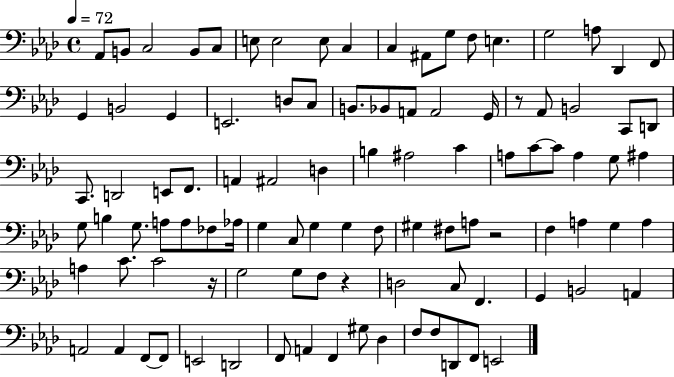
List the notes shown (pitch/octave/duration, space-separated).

Ab2/e B2/e C3/h B2/e C3/e E3/e E3/h E3/e C3/q C3/q A#2/e G3/e F3/e E3/q. G3/h A3/e Db2/q F2/e G2/q B2/h G2/q E2/h. D3/e C3/e B2/e. Bb2/e A2/e A2/h G2/s R/e Ab2/e B2/h C2/e D2/e C2/e. D2/h E2/e F2/e. A2/q A#2/h D3/q B3/q A#3/h C4/q A3/e C4/e C4/e A3/q G3/e A#3/q G3/e B3/q G3/e. A3/e A3/e Fb3/e Ab3/s G3/q C3/e G3/q G3/q F3/e G#3/q F#3/e A3/e R/h F3/q A3/q G3/q A3/q A3/q C4/e. C4/h R/s G3/h G3/e F3/e R/q D3/h C3/e F2/q. G2/q B2/h A2/q A2/h A2/q F2/e F2/e E2/h D2/h F2/e A2/q F2/q G#3/e Db3/q F3/e F3/e D2/e F2/e E2/h